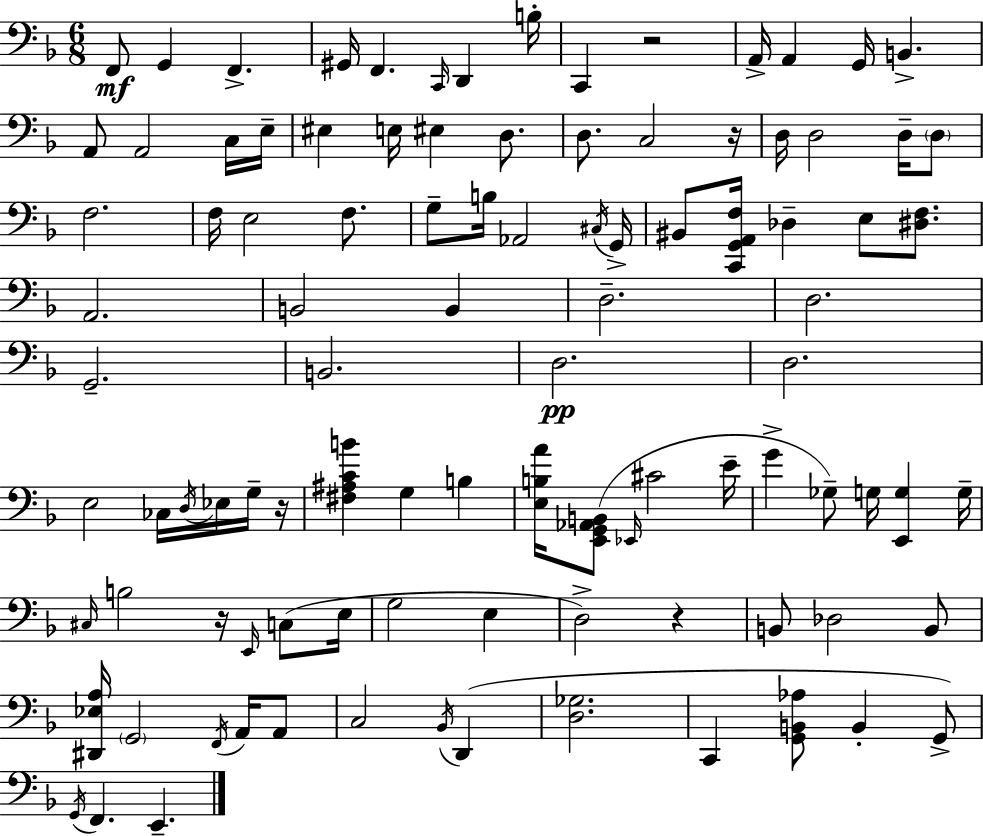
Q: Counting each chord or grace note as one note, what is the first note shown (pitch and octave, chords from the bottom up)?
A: F2